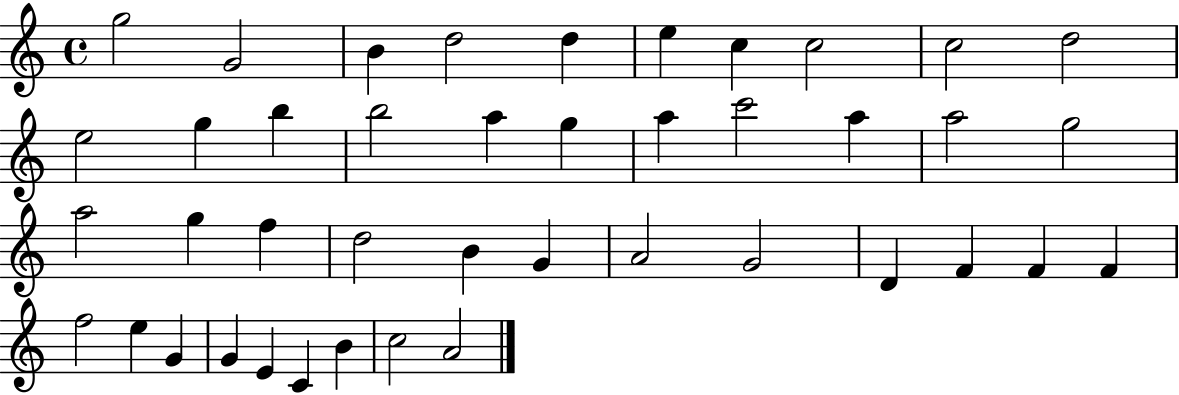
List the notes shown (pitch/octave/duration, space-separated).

G5/h G4/h B4/q D5/h D5/q E5/q C5/q C5/h C5/h D5/h E5/h G5/q B5/q B5/h A5/q G5/q A5/q C6/h A5/q A5/h G5/h A5/h G5/q F5/q D5/h B4/q G4/q A4/h G4/h D4/q F4/q F4/q F4/q F5/h E5/q G4/q G4/q E4/q C4/q B4/q C5/h A4/h